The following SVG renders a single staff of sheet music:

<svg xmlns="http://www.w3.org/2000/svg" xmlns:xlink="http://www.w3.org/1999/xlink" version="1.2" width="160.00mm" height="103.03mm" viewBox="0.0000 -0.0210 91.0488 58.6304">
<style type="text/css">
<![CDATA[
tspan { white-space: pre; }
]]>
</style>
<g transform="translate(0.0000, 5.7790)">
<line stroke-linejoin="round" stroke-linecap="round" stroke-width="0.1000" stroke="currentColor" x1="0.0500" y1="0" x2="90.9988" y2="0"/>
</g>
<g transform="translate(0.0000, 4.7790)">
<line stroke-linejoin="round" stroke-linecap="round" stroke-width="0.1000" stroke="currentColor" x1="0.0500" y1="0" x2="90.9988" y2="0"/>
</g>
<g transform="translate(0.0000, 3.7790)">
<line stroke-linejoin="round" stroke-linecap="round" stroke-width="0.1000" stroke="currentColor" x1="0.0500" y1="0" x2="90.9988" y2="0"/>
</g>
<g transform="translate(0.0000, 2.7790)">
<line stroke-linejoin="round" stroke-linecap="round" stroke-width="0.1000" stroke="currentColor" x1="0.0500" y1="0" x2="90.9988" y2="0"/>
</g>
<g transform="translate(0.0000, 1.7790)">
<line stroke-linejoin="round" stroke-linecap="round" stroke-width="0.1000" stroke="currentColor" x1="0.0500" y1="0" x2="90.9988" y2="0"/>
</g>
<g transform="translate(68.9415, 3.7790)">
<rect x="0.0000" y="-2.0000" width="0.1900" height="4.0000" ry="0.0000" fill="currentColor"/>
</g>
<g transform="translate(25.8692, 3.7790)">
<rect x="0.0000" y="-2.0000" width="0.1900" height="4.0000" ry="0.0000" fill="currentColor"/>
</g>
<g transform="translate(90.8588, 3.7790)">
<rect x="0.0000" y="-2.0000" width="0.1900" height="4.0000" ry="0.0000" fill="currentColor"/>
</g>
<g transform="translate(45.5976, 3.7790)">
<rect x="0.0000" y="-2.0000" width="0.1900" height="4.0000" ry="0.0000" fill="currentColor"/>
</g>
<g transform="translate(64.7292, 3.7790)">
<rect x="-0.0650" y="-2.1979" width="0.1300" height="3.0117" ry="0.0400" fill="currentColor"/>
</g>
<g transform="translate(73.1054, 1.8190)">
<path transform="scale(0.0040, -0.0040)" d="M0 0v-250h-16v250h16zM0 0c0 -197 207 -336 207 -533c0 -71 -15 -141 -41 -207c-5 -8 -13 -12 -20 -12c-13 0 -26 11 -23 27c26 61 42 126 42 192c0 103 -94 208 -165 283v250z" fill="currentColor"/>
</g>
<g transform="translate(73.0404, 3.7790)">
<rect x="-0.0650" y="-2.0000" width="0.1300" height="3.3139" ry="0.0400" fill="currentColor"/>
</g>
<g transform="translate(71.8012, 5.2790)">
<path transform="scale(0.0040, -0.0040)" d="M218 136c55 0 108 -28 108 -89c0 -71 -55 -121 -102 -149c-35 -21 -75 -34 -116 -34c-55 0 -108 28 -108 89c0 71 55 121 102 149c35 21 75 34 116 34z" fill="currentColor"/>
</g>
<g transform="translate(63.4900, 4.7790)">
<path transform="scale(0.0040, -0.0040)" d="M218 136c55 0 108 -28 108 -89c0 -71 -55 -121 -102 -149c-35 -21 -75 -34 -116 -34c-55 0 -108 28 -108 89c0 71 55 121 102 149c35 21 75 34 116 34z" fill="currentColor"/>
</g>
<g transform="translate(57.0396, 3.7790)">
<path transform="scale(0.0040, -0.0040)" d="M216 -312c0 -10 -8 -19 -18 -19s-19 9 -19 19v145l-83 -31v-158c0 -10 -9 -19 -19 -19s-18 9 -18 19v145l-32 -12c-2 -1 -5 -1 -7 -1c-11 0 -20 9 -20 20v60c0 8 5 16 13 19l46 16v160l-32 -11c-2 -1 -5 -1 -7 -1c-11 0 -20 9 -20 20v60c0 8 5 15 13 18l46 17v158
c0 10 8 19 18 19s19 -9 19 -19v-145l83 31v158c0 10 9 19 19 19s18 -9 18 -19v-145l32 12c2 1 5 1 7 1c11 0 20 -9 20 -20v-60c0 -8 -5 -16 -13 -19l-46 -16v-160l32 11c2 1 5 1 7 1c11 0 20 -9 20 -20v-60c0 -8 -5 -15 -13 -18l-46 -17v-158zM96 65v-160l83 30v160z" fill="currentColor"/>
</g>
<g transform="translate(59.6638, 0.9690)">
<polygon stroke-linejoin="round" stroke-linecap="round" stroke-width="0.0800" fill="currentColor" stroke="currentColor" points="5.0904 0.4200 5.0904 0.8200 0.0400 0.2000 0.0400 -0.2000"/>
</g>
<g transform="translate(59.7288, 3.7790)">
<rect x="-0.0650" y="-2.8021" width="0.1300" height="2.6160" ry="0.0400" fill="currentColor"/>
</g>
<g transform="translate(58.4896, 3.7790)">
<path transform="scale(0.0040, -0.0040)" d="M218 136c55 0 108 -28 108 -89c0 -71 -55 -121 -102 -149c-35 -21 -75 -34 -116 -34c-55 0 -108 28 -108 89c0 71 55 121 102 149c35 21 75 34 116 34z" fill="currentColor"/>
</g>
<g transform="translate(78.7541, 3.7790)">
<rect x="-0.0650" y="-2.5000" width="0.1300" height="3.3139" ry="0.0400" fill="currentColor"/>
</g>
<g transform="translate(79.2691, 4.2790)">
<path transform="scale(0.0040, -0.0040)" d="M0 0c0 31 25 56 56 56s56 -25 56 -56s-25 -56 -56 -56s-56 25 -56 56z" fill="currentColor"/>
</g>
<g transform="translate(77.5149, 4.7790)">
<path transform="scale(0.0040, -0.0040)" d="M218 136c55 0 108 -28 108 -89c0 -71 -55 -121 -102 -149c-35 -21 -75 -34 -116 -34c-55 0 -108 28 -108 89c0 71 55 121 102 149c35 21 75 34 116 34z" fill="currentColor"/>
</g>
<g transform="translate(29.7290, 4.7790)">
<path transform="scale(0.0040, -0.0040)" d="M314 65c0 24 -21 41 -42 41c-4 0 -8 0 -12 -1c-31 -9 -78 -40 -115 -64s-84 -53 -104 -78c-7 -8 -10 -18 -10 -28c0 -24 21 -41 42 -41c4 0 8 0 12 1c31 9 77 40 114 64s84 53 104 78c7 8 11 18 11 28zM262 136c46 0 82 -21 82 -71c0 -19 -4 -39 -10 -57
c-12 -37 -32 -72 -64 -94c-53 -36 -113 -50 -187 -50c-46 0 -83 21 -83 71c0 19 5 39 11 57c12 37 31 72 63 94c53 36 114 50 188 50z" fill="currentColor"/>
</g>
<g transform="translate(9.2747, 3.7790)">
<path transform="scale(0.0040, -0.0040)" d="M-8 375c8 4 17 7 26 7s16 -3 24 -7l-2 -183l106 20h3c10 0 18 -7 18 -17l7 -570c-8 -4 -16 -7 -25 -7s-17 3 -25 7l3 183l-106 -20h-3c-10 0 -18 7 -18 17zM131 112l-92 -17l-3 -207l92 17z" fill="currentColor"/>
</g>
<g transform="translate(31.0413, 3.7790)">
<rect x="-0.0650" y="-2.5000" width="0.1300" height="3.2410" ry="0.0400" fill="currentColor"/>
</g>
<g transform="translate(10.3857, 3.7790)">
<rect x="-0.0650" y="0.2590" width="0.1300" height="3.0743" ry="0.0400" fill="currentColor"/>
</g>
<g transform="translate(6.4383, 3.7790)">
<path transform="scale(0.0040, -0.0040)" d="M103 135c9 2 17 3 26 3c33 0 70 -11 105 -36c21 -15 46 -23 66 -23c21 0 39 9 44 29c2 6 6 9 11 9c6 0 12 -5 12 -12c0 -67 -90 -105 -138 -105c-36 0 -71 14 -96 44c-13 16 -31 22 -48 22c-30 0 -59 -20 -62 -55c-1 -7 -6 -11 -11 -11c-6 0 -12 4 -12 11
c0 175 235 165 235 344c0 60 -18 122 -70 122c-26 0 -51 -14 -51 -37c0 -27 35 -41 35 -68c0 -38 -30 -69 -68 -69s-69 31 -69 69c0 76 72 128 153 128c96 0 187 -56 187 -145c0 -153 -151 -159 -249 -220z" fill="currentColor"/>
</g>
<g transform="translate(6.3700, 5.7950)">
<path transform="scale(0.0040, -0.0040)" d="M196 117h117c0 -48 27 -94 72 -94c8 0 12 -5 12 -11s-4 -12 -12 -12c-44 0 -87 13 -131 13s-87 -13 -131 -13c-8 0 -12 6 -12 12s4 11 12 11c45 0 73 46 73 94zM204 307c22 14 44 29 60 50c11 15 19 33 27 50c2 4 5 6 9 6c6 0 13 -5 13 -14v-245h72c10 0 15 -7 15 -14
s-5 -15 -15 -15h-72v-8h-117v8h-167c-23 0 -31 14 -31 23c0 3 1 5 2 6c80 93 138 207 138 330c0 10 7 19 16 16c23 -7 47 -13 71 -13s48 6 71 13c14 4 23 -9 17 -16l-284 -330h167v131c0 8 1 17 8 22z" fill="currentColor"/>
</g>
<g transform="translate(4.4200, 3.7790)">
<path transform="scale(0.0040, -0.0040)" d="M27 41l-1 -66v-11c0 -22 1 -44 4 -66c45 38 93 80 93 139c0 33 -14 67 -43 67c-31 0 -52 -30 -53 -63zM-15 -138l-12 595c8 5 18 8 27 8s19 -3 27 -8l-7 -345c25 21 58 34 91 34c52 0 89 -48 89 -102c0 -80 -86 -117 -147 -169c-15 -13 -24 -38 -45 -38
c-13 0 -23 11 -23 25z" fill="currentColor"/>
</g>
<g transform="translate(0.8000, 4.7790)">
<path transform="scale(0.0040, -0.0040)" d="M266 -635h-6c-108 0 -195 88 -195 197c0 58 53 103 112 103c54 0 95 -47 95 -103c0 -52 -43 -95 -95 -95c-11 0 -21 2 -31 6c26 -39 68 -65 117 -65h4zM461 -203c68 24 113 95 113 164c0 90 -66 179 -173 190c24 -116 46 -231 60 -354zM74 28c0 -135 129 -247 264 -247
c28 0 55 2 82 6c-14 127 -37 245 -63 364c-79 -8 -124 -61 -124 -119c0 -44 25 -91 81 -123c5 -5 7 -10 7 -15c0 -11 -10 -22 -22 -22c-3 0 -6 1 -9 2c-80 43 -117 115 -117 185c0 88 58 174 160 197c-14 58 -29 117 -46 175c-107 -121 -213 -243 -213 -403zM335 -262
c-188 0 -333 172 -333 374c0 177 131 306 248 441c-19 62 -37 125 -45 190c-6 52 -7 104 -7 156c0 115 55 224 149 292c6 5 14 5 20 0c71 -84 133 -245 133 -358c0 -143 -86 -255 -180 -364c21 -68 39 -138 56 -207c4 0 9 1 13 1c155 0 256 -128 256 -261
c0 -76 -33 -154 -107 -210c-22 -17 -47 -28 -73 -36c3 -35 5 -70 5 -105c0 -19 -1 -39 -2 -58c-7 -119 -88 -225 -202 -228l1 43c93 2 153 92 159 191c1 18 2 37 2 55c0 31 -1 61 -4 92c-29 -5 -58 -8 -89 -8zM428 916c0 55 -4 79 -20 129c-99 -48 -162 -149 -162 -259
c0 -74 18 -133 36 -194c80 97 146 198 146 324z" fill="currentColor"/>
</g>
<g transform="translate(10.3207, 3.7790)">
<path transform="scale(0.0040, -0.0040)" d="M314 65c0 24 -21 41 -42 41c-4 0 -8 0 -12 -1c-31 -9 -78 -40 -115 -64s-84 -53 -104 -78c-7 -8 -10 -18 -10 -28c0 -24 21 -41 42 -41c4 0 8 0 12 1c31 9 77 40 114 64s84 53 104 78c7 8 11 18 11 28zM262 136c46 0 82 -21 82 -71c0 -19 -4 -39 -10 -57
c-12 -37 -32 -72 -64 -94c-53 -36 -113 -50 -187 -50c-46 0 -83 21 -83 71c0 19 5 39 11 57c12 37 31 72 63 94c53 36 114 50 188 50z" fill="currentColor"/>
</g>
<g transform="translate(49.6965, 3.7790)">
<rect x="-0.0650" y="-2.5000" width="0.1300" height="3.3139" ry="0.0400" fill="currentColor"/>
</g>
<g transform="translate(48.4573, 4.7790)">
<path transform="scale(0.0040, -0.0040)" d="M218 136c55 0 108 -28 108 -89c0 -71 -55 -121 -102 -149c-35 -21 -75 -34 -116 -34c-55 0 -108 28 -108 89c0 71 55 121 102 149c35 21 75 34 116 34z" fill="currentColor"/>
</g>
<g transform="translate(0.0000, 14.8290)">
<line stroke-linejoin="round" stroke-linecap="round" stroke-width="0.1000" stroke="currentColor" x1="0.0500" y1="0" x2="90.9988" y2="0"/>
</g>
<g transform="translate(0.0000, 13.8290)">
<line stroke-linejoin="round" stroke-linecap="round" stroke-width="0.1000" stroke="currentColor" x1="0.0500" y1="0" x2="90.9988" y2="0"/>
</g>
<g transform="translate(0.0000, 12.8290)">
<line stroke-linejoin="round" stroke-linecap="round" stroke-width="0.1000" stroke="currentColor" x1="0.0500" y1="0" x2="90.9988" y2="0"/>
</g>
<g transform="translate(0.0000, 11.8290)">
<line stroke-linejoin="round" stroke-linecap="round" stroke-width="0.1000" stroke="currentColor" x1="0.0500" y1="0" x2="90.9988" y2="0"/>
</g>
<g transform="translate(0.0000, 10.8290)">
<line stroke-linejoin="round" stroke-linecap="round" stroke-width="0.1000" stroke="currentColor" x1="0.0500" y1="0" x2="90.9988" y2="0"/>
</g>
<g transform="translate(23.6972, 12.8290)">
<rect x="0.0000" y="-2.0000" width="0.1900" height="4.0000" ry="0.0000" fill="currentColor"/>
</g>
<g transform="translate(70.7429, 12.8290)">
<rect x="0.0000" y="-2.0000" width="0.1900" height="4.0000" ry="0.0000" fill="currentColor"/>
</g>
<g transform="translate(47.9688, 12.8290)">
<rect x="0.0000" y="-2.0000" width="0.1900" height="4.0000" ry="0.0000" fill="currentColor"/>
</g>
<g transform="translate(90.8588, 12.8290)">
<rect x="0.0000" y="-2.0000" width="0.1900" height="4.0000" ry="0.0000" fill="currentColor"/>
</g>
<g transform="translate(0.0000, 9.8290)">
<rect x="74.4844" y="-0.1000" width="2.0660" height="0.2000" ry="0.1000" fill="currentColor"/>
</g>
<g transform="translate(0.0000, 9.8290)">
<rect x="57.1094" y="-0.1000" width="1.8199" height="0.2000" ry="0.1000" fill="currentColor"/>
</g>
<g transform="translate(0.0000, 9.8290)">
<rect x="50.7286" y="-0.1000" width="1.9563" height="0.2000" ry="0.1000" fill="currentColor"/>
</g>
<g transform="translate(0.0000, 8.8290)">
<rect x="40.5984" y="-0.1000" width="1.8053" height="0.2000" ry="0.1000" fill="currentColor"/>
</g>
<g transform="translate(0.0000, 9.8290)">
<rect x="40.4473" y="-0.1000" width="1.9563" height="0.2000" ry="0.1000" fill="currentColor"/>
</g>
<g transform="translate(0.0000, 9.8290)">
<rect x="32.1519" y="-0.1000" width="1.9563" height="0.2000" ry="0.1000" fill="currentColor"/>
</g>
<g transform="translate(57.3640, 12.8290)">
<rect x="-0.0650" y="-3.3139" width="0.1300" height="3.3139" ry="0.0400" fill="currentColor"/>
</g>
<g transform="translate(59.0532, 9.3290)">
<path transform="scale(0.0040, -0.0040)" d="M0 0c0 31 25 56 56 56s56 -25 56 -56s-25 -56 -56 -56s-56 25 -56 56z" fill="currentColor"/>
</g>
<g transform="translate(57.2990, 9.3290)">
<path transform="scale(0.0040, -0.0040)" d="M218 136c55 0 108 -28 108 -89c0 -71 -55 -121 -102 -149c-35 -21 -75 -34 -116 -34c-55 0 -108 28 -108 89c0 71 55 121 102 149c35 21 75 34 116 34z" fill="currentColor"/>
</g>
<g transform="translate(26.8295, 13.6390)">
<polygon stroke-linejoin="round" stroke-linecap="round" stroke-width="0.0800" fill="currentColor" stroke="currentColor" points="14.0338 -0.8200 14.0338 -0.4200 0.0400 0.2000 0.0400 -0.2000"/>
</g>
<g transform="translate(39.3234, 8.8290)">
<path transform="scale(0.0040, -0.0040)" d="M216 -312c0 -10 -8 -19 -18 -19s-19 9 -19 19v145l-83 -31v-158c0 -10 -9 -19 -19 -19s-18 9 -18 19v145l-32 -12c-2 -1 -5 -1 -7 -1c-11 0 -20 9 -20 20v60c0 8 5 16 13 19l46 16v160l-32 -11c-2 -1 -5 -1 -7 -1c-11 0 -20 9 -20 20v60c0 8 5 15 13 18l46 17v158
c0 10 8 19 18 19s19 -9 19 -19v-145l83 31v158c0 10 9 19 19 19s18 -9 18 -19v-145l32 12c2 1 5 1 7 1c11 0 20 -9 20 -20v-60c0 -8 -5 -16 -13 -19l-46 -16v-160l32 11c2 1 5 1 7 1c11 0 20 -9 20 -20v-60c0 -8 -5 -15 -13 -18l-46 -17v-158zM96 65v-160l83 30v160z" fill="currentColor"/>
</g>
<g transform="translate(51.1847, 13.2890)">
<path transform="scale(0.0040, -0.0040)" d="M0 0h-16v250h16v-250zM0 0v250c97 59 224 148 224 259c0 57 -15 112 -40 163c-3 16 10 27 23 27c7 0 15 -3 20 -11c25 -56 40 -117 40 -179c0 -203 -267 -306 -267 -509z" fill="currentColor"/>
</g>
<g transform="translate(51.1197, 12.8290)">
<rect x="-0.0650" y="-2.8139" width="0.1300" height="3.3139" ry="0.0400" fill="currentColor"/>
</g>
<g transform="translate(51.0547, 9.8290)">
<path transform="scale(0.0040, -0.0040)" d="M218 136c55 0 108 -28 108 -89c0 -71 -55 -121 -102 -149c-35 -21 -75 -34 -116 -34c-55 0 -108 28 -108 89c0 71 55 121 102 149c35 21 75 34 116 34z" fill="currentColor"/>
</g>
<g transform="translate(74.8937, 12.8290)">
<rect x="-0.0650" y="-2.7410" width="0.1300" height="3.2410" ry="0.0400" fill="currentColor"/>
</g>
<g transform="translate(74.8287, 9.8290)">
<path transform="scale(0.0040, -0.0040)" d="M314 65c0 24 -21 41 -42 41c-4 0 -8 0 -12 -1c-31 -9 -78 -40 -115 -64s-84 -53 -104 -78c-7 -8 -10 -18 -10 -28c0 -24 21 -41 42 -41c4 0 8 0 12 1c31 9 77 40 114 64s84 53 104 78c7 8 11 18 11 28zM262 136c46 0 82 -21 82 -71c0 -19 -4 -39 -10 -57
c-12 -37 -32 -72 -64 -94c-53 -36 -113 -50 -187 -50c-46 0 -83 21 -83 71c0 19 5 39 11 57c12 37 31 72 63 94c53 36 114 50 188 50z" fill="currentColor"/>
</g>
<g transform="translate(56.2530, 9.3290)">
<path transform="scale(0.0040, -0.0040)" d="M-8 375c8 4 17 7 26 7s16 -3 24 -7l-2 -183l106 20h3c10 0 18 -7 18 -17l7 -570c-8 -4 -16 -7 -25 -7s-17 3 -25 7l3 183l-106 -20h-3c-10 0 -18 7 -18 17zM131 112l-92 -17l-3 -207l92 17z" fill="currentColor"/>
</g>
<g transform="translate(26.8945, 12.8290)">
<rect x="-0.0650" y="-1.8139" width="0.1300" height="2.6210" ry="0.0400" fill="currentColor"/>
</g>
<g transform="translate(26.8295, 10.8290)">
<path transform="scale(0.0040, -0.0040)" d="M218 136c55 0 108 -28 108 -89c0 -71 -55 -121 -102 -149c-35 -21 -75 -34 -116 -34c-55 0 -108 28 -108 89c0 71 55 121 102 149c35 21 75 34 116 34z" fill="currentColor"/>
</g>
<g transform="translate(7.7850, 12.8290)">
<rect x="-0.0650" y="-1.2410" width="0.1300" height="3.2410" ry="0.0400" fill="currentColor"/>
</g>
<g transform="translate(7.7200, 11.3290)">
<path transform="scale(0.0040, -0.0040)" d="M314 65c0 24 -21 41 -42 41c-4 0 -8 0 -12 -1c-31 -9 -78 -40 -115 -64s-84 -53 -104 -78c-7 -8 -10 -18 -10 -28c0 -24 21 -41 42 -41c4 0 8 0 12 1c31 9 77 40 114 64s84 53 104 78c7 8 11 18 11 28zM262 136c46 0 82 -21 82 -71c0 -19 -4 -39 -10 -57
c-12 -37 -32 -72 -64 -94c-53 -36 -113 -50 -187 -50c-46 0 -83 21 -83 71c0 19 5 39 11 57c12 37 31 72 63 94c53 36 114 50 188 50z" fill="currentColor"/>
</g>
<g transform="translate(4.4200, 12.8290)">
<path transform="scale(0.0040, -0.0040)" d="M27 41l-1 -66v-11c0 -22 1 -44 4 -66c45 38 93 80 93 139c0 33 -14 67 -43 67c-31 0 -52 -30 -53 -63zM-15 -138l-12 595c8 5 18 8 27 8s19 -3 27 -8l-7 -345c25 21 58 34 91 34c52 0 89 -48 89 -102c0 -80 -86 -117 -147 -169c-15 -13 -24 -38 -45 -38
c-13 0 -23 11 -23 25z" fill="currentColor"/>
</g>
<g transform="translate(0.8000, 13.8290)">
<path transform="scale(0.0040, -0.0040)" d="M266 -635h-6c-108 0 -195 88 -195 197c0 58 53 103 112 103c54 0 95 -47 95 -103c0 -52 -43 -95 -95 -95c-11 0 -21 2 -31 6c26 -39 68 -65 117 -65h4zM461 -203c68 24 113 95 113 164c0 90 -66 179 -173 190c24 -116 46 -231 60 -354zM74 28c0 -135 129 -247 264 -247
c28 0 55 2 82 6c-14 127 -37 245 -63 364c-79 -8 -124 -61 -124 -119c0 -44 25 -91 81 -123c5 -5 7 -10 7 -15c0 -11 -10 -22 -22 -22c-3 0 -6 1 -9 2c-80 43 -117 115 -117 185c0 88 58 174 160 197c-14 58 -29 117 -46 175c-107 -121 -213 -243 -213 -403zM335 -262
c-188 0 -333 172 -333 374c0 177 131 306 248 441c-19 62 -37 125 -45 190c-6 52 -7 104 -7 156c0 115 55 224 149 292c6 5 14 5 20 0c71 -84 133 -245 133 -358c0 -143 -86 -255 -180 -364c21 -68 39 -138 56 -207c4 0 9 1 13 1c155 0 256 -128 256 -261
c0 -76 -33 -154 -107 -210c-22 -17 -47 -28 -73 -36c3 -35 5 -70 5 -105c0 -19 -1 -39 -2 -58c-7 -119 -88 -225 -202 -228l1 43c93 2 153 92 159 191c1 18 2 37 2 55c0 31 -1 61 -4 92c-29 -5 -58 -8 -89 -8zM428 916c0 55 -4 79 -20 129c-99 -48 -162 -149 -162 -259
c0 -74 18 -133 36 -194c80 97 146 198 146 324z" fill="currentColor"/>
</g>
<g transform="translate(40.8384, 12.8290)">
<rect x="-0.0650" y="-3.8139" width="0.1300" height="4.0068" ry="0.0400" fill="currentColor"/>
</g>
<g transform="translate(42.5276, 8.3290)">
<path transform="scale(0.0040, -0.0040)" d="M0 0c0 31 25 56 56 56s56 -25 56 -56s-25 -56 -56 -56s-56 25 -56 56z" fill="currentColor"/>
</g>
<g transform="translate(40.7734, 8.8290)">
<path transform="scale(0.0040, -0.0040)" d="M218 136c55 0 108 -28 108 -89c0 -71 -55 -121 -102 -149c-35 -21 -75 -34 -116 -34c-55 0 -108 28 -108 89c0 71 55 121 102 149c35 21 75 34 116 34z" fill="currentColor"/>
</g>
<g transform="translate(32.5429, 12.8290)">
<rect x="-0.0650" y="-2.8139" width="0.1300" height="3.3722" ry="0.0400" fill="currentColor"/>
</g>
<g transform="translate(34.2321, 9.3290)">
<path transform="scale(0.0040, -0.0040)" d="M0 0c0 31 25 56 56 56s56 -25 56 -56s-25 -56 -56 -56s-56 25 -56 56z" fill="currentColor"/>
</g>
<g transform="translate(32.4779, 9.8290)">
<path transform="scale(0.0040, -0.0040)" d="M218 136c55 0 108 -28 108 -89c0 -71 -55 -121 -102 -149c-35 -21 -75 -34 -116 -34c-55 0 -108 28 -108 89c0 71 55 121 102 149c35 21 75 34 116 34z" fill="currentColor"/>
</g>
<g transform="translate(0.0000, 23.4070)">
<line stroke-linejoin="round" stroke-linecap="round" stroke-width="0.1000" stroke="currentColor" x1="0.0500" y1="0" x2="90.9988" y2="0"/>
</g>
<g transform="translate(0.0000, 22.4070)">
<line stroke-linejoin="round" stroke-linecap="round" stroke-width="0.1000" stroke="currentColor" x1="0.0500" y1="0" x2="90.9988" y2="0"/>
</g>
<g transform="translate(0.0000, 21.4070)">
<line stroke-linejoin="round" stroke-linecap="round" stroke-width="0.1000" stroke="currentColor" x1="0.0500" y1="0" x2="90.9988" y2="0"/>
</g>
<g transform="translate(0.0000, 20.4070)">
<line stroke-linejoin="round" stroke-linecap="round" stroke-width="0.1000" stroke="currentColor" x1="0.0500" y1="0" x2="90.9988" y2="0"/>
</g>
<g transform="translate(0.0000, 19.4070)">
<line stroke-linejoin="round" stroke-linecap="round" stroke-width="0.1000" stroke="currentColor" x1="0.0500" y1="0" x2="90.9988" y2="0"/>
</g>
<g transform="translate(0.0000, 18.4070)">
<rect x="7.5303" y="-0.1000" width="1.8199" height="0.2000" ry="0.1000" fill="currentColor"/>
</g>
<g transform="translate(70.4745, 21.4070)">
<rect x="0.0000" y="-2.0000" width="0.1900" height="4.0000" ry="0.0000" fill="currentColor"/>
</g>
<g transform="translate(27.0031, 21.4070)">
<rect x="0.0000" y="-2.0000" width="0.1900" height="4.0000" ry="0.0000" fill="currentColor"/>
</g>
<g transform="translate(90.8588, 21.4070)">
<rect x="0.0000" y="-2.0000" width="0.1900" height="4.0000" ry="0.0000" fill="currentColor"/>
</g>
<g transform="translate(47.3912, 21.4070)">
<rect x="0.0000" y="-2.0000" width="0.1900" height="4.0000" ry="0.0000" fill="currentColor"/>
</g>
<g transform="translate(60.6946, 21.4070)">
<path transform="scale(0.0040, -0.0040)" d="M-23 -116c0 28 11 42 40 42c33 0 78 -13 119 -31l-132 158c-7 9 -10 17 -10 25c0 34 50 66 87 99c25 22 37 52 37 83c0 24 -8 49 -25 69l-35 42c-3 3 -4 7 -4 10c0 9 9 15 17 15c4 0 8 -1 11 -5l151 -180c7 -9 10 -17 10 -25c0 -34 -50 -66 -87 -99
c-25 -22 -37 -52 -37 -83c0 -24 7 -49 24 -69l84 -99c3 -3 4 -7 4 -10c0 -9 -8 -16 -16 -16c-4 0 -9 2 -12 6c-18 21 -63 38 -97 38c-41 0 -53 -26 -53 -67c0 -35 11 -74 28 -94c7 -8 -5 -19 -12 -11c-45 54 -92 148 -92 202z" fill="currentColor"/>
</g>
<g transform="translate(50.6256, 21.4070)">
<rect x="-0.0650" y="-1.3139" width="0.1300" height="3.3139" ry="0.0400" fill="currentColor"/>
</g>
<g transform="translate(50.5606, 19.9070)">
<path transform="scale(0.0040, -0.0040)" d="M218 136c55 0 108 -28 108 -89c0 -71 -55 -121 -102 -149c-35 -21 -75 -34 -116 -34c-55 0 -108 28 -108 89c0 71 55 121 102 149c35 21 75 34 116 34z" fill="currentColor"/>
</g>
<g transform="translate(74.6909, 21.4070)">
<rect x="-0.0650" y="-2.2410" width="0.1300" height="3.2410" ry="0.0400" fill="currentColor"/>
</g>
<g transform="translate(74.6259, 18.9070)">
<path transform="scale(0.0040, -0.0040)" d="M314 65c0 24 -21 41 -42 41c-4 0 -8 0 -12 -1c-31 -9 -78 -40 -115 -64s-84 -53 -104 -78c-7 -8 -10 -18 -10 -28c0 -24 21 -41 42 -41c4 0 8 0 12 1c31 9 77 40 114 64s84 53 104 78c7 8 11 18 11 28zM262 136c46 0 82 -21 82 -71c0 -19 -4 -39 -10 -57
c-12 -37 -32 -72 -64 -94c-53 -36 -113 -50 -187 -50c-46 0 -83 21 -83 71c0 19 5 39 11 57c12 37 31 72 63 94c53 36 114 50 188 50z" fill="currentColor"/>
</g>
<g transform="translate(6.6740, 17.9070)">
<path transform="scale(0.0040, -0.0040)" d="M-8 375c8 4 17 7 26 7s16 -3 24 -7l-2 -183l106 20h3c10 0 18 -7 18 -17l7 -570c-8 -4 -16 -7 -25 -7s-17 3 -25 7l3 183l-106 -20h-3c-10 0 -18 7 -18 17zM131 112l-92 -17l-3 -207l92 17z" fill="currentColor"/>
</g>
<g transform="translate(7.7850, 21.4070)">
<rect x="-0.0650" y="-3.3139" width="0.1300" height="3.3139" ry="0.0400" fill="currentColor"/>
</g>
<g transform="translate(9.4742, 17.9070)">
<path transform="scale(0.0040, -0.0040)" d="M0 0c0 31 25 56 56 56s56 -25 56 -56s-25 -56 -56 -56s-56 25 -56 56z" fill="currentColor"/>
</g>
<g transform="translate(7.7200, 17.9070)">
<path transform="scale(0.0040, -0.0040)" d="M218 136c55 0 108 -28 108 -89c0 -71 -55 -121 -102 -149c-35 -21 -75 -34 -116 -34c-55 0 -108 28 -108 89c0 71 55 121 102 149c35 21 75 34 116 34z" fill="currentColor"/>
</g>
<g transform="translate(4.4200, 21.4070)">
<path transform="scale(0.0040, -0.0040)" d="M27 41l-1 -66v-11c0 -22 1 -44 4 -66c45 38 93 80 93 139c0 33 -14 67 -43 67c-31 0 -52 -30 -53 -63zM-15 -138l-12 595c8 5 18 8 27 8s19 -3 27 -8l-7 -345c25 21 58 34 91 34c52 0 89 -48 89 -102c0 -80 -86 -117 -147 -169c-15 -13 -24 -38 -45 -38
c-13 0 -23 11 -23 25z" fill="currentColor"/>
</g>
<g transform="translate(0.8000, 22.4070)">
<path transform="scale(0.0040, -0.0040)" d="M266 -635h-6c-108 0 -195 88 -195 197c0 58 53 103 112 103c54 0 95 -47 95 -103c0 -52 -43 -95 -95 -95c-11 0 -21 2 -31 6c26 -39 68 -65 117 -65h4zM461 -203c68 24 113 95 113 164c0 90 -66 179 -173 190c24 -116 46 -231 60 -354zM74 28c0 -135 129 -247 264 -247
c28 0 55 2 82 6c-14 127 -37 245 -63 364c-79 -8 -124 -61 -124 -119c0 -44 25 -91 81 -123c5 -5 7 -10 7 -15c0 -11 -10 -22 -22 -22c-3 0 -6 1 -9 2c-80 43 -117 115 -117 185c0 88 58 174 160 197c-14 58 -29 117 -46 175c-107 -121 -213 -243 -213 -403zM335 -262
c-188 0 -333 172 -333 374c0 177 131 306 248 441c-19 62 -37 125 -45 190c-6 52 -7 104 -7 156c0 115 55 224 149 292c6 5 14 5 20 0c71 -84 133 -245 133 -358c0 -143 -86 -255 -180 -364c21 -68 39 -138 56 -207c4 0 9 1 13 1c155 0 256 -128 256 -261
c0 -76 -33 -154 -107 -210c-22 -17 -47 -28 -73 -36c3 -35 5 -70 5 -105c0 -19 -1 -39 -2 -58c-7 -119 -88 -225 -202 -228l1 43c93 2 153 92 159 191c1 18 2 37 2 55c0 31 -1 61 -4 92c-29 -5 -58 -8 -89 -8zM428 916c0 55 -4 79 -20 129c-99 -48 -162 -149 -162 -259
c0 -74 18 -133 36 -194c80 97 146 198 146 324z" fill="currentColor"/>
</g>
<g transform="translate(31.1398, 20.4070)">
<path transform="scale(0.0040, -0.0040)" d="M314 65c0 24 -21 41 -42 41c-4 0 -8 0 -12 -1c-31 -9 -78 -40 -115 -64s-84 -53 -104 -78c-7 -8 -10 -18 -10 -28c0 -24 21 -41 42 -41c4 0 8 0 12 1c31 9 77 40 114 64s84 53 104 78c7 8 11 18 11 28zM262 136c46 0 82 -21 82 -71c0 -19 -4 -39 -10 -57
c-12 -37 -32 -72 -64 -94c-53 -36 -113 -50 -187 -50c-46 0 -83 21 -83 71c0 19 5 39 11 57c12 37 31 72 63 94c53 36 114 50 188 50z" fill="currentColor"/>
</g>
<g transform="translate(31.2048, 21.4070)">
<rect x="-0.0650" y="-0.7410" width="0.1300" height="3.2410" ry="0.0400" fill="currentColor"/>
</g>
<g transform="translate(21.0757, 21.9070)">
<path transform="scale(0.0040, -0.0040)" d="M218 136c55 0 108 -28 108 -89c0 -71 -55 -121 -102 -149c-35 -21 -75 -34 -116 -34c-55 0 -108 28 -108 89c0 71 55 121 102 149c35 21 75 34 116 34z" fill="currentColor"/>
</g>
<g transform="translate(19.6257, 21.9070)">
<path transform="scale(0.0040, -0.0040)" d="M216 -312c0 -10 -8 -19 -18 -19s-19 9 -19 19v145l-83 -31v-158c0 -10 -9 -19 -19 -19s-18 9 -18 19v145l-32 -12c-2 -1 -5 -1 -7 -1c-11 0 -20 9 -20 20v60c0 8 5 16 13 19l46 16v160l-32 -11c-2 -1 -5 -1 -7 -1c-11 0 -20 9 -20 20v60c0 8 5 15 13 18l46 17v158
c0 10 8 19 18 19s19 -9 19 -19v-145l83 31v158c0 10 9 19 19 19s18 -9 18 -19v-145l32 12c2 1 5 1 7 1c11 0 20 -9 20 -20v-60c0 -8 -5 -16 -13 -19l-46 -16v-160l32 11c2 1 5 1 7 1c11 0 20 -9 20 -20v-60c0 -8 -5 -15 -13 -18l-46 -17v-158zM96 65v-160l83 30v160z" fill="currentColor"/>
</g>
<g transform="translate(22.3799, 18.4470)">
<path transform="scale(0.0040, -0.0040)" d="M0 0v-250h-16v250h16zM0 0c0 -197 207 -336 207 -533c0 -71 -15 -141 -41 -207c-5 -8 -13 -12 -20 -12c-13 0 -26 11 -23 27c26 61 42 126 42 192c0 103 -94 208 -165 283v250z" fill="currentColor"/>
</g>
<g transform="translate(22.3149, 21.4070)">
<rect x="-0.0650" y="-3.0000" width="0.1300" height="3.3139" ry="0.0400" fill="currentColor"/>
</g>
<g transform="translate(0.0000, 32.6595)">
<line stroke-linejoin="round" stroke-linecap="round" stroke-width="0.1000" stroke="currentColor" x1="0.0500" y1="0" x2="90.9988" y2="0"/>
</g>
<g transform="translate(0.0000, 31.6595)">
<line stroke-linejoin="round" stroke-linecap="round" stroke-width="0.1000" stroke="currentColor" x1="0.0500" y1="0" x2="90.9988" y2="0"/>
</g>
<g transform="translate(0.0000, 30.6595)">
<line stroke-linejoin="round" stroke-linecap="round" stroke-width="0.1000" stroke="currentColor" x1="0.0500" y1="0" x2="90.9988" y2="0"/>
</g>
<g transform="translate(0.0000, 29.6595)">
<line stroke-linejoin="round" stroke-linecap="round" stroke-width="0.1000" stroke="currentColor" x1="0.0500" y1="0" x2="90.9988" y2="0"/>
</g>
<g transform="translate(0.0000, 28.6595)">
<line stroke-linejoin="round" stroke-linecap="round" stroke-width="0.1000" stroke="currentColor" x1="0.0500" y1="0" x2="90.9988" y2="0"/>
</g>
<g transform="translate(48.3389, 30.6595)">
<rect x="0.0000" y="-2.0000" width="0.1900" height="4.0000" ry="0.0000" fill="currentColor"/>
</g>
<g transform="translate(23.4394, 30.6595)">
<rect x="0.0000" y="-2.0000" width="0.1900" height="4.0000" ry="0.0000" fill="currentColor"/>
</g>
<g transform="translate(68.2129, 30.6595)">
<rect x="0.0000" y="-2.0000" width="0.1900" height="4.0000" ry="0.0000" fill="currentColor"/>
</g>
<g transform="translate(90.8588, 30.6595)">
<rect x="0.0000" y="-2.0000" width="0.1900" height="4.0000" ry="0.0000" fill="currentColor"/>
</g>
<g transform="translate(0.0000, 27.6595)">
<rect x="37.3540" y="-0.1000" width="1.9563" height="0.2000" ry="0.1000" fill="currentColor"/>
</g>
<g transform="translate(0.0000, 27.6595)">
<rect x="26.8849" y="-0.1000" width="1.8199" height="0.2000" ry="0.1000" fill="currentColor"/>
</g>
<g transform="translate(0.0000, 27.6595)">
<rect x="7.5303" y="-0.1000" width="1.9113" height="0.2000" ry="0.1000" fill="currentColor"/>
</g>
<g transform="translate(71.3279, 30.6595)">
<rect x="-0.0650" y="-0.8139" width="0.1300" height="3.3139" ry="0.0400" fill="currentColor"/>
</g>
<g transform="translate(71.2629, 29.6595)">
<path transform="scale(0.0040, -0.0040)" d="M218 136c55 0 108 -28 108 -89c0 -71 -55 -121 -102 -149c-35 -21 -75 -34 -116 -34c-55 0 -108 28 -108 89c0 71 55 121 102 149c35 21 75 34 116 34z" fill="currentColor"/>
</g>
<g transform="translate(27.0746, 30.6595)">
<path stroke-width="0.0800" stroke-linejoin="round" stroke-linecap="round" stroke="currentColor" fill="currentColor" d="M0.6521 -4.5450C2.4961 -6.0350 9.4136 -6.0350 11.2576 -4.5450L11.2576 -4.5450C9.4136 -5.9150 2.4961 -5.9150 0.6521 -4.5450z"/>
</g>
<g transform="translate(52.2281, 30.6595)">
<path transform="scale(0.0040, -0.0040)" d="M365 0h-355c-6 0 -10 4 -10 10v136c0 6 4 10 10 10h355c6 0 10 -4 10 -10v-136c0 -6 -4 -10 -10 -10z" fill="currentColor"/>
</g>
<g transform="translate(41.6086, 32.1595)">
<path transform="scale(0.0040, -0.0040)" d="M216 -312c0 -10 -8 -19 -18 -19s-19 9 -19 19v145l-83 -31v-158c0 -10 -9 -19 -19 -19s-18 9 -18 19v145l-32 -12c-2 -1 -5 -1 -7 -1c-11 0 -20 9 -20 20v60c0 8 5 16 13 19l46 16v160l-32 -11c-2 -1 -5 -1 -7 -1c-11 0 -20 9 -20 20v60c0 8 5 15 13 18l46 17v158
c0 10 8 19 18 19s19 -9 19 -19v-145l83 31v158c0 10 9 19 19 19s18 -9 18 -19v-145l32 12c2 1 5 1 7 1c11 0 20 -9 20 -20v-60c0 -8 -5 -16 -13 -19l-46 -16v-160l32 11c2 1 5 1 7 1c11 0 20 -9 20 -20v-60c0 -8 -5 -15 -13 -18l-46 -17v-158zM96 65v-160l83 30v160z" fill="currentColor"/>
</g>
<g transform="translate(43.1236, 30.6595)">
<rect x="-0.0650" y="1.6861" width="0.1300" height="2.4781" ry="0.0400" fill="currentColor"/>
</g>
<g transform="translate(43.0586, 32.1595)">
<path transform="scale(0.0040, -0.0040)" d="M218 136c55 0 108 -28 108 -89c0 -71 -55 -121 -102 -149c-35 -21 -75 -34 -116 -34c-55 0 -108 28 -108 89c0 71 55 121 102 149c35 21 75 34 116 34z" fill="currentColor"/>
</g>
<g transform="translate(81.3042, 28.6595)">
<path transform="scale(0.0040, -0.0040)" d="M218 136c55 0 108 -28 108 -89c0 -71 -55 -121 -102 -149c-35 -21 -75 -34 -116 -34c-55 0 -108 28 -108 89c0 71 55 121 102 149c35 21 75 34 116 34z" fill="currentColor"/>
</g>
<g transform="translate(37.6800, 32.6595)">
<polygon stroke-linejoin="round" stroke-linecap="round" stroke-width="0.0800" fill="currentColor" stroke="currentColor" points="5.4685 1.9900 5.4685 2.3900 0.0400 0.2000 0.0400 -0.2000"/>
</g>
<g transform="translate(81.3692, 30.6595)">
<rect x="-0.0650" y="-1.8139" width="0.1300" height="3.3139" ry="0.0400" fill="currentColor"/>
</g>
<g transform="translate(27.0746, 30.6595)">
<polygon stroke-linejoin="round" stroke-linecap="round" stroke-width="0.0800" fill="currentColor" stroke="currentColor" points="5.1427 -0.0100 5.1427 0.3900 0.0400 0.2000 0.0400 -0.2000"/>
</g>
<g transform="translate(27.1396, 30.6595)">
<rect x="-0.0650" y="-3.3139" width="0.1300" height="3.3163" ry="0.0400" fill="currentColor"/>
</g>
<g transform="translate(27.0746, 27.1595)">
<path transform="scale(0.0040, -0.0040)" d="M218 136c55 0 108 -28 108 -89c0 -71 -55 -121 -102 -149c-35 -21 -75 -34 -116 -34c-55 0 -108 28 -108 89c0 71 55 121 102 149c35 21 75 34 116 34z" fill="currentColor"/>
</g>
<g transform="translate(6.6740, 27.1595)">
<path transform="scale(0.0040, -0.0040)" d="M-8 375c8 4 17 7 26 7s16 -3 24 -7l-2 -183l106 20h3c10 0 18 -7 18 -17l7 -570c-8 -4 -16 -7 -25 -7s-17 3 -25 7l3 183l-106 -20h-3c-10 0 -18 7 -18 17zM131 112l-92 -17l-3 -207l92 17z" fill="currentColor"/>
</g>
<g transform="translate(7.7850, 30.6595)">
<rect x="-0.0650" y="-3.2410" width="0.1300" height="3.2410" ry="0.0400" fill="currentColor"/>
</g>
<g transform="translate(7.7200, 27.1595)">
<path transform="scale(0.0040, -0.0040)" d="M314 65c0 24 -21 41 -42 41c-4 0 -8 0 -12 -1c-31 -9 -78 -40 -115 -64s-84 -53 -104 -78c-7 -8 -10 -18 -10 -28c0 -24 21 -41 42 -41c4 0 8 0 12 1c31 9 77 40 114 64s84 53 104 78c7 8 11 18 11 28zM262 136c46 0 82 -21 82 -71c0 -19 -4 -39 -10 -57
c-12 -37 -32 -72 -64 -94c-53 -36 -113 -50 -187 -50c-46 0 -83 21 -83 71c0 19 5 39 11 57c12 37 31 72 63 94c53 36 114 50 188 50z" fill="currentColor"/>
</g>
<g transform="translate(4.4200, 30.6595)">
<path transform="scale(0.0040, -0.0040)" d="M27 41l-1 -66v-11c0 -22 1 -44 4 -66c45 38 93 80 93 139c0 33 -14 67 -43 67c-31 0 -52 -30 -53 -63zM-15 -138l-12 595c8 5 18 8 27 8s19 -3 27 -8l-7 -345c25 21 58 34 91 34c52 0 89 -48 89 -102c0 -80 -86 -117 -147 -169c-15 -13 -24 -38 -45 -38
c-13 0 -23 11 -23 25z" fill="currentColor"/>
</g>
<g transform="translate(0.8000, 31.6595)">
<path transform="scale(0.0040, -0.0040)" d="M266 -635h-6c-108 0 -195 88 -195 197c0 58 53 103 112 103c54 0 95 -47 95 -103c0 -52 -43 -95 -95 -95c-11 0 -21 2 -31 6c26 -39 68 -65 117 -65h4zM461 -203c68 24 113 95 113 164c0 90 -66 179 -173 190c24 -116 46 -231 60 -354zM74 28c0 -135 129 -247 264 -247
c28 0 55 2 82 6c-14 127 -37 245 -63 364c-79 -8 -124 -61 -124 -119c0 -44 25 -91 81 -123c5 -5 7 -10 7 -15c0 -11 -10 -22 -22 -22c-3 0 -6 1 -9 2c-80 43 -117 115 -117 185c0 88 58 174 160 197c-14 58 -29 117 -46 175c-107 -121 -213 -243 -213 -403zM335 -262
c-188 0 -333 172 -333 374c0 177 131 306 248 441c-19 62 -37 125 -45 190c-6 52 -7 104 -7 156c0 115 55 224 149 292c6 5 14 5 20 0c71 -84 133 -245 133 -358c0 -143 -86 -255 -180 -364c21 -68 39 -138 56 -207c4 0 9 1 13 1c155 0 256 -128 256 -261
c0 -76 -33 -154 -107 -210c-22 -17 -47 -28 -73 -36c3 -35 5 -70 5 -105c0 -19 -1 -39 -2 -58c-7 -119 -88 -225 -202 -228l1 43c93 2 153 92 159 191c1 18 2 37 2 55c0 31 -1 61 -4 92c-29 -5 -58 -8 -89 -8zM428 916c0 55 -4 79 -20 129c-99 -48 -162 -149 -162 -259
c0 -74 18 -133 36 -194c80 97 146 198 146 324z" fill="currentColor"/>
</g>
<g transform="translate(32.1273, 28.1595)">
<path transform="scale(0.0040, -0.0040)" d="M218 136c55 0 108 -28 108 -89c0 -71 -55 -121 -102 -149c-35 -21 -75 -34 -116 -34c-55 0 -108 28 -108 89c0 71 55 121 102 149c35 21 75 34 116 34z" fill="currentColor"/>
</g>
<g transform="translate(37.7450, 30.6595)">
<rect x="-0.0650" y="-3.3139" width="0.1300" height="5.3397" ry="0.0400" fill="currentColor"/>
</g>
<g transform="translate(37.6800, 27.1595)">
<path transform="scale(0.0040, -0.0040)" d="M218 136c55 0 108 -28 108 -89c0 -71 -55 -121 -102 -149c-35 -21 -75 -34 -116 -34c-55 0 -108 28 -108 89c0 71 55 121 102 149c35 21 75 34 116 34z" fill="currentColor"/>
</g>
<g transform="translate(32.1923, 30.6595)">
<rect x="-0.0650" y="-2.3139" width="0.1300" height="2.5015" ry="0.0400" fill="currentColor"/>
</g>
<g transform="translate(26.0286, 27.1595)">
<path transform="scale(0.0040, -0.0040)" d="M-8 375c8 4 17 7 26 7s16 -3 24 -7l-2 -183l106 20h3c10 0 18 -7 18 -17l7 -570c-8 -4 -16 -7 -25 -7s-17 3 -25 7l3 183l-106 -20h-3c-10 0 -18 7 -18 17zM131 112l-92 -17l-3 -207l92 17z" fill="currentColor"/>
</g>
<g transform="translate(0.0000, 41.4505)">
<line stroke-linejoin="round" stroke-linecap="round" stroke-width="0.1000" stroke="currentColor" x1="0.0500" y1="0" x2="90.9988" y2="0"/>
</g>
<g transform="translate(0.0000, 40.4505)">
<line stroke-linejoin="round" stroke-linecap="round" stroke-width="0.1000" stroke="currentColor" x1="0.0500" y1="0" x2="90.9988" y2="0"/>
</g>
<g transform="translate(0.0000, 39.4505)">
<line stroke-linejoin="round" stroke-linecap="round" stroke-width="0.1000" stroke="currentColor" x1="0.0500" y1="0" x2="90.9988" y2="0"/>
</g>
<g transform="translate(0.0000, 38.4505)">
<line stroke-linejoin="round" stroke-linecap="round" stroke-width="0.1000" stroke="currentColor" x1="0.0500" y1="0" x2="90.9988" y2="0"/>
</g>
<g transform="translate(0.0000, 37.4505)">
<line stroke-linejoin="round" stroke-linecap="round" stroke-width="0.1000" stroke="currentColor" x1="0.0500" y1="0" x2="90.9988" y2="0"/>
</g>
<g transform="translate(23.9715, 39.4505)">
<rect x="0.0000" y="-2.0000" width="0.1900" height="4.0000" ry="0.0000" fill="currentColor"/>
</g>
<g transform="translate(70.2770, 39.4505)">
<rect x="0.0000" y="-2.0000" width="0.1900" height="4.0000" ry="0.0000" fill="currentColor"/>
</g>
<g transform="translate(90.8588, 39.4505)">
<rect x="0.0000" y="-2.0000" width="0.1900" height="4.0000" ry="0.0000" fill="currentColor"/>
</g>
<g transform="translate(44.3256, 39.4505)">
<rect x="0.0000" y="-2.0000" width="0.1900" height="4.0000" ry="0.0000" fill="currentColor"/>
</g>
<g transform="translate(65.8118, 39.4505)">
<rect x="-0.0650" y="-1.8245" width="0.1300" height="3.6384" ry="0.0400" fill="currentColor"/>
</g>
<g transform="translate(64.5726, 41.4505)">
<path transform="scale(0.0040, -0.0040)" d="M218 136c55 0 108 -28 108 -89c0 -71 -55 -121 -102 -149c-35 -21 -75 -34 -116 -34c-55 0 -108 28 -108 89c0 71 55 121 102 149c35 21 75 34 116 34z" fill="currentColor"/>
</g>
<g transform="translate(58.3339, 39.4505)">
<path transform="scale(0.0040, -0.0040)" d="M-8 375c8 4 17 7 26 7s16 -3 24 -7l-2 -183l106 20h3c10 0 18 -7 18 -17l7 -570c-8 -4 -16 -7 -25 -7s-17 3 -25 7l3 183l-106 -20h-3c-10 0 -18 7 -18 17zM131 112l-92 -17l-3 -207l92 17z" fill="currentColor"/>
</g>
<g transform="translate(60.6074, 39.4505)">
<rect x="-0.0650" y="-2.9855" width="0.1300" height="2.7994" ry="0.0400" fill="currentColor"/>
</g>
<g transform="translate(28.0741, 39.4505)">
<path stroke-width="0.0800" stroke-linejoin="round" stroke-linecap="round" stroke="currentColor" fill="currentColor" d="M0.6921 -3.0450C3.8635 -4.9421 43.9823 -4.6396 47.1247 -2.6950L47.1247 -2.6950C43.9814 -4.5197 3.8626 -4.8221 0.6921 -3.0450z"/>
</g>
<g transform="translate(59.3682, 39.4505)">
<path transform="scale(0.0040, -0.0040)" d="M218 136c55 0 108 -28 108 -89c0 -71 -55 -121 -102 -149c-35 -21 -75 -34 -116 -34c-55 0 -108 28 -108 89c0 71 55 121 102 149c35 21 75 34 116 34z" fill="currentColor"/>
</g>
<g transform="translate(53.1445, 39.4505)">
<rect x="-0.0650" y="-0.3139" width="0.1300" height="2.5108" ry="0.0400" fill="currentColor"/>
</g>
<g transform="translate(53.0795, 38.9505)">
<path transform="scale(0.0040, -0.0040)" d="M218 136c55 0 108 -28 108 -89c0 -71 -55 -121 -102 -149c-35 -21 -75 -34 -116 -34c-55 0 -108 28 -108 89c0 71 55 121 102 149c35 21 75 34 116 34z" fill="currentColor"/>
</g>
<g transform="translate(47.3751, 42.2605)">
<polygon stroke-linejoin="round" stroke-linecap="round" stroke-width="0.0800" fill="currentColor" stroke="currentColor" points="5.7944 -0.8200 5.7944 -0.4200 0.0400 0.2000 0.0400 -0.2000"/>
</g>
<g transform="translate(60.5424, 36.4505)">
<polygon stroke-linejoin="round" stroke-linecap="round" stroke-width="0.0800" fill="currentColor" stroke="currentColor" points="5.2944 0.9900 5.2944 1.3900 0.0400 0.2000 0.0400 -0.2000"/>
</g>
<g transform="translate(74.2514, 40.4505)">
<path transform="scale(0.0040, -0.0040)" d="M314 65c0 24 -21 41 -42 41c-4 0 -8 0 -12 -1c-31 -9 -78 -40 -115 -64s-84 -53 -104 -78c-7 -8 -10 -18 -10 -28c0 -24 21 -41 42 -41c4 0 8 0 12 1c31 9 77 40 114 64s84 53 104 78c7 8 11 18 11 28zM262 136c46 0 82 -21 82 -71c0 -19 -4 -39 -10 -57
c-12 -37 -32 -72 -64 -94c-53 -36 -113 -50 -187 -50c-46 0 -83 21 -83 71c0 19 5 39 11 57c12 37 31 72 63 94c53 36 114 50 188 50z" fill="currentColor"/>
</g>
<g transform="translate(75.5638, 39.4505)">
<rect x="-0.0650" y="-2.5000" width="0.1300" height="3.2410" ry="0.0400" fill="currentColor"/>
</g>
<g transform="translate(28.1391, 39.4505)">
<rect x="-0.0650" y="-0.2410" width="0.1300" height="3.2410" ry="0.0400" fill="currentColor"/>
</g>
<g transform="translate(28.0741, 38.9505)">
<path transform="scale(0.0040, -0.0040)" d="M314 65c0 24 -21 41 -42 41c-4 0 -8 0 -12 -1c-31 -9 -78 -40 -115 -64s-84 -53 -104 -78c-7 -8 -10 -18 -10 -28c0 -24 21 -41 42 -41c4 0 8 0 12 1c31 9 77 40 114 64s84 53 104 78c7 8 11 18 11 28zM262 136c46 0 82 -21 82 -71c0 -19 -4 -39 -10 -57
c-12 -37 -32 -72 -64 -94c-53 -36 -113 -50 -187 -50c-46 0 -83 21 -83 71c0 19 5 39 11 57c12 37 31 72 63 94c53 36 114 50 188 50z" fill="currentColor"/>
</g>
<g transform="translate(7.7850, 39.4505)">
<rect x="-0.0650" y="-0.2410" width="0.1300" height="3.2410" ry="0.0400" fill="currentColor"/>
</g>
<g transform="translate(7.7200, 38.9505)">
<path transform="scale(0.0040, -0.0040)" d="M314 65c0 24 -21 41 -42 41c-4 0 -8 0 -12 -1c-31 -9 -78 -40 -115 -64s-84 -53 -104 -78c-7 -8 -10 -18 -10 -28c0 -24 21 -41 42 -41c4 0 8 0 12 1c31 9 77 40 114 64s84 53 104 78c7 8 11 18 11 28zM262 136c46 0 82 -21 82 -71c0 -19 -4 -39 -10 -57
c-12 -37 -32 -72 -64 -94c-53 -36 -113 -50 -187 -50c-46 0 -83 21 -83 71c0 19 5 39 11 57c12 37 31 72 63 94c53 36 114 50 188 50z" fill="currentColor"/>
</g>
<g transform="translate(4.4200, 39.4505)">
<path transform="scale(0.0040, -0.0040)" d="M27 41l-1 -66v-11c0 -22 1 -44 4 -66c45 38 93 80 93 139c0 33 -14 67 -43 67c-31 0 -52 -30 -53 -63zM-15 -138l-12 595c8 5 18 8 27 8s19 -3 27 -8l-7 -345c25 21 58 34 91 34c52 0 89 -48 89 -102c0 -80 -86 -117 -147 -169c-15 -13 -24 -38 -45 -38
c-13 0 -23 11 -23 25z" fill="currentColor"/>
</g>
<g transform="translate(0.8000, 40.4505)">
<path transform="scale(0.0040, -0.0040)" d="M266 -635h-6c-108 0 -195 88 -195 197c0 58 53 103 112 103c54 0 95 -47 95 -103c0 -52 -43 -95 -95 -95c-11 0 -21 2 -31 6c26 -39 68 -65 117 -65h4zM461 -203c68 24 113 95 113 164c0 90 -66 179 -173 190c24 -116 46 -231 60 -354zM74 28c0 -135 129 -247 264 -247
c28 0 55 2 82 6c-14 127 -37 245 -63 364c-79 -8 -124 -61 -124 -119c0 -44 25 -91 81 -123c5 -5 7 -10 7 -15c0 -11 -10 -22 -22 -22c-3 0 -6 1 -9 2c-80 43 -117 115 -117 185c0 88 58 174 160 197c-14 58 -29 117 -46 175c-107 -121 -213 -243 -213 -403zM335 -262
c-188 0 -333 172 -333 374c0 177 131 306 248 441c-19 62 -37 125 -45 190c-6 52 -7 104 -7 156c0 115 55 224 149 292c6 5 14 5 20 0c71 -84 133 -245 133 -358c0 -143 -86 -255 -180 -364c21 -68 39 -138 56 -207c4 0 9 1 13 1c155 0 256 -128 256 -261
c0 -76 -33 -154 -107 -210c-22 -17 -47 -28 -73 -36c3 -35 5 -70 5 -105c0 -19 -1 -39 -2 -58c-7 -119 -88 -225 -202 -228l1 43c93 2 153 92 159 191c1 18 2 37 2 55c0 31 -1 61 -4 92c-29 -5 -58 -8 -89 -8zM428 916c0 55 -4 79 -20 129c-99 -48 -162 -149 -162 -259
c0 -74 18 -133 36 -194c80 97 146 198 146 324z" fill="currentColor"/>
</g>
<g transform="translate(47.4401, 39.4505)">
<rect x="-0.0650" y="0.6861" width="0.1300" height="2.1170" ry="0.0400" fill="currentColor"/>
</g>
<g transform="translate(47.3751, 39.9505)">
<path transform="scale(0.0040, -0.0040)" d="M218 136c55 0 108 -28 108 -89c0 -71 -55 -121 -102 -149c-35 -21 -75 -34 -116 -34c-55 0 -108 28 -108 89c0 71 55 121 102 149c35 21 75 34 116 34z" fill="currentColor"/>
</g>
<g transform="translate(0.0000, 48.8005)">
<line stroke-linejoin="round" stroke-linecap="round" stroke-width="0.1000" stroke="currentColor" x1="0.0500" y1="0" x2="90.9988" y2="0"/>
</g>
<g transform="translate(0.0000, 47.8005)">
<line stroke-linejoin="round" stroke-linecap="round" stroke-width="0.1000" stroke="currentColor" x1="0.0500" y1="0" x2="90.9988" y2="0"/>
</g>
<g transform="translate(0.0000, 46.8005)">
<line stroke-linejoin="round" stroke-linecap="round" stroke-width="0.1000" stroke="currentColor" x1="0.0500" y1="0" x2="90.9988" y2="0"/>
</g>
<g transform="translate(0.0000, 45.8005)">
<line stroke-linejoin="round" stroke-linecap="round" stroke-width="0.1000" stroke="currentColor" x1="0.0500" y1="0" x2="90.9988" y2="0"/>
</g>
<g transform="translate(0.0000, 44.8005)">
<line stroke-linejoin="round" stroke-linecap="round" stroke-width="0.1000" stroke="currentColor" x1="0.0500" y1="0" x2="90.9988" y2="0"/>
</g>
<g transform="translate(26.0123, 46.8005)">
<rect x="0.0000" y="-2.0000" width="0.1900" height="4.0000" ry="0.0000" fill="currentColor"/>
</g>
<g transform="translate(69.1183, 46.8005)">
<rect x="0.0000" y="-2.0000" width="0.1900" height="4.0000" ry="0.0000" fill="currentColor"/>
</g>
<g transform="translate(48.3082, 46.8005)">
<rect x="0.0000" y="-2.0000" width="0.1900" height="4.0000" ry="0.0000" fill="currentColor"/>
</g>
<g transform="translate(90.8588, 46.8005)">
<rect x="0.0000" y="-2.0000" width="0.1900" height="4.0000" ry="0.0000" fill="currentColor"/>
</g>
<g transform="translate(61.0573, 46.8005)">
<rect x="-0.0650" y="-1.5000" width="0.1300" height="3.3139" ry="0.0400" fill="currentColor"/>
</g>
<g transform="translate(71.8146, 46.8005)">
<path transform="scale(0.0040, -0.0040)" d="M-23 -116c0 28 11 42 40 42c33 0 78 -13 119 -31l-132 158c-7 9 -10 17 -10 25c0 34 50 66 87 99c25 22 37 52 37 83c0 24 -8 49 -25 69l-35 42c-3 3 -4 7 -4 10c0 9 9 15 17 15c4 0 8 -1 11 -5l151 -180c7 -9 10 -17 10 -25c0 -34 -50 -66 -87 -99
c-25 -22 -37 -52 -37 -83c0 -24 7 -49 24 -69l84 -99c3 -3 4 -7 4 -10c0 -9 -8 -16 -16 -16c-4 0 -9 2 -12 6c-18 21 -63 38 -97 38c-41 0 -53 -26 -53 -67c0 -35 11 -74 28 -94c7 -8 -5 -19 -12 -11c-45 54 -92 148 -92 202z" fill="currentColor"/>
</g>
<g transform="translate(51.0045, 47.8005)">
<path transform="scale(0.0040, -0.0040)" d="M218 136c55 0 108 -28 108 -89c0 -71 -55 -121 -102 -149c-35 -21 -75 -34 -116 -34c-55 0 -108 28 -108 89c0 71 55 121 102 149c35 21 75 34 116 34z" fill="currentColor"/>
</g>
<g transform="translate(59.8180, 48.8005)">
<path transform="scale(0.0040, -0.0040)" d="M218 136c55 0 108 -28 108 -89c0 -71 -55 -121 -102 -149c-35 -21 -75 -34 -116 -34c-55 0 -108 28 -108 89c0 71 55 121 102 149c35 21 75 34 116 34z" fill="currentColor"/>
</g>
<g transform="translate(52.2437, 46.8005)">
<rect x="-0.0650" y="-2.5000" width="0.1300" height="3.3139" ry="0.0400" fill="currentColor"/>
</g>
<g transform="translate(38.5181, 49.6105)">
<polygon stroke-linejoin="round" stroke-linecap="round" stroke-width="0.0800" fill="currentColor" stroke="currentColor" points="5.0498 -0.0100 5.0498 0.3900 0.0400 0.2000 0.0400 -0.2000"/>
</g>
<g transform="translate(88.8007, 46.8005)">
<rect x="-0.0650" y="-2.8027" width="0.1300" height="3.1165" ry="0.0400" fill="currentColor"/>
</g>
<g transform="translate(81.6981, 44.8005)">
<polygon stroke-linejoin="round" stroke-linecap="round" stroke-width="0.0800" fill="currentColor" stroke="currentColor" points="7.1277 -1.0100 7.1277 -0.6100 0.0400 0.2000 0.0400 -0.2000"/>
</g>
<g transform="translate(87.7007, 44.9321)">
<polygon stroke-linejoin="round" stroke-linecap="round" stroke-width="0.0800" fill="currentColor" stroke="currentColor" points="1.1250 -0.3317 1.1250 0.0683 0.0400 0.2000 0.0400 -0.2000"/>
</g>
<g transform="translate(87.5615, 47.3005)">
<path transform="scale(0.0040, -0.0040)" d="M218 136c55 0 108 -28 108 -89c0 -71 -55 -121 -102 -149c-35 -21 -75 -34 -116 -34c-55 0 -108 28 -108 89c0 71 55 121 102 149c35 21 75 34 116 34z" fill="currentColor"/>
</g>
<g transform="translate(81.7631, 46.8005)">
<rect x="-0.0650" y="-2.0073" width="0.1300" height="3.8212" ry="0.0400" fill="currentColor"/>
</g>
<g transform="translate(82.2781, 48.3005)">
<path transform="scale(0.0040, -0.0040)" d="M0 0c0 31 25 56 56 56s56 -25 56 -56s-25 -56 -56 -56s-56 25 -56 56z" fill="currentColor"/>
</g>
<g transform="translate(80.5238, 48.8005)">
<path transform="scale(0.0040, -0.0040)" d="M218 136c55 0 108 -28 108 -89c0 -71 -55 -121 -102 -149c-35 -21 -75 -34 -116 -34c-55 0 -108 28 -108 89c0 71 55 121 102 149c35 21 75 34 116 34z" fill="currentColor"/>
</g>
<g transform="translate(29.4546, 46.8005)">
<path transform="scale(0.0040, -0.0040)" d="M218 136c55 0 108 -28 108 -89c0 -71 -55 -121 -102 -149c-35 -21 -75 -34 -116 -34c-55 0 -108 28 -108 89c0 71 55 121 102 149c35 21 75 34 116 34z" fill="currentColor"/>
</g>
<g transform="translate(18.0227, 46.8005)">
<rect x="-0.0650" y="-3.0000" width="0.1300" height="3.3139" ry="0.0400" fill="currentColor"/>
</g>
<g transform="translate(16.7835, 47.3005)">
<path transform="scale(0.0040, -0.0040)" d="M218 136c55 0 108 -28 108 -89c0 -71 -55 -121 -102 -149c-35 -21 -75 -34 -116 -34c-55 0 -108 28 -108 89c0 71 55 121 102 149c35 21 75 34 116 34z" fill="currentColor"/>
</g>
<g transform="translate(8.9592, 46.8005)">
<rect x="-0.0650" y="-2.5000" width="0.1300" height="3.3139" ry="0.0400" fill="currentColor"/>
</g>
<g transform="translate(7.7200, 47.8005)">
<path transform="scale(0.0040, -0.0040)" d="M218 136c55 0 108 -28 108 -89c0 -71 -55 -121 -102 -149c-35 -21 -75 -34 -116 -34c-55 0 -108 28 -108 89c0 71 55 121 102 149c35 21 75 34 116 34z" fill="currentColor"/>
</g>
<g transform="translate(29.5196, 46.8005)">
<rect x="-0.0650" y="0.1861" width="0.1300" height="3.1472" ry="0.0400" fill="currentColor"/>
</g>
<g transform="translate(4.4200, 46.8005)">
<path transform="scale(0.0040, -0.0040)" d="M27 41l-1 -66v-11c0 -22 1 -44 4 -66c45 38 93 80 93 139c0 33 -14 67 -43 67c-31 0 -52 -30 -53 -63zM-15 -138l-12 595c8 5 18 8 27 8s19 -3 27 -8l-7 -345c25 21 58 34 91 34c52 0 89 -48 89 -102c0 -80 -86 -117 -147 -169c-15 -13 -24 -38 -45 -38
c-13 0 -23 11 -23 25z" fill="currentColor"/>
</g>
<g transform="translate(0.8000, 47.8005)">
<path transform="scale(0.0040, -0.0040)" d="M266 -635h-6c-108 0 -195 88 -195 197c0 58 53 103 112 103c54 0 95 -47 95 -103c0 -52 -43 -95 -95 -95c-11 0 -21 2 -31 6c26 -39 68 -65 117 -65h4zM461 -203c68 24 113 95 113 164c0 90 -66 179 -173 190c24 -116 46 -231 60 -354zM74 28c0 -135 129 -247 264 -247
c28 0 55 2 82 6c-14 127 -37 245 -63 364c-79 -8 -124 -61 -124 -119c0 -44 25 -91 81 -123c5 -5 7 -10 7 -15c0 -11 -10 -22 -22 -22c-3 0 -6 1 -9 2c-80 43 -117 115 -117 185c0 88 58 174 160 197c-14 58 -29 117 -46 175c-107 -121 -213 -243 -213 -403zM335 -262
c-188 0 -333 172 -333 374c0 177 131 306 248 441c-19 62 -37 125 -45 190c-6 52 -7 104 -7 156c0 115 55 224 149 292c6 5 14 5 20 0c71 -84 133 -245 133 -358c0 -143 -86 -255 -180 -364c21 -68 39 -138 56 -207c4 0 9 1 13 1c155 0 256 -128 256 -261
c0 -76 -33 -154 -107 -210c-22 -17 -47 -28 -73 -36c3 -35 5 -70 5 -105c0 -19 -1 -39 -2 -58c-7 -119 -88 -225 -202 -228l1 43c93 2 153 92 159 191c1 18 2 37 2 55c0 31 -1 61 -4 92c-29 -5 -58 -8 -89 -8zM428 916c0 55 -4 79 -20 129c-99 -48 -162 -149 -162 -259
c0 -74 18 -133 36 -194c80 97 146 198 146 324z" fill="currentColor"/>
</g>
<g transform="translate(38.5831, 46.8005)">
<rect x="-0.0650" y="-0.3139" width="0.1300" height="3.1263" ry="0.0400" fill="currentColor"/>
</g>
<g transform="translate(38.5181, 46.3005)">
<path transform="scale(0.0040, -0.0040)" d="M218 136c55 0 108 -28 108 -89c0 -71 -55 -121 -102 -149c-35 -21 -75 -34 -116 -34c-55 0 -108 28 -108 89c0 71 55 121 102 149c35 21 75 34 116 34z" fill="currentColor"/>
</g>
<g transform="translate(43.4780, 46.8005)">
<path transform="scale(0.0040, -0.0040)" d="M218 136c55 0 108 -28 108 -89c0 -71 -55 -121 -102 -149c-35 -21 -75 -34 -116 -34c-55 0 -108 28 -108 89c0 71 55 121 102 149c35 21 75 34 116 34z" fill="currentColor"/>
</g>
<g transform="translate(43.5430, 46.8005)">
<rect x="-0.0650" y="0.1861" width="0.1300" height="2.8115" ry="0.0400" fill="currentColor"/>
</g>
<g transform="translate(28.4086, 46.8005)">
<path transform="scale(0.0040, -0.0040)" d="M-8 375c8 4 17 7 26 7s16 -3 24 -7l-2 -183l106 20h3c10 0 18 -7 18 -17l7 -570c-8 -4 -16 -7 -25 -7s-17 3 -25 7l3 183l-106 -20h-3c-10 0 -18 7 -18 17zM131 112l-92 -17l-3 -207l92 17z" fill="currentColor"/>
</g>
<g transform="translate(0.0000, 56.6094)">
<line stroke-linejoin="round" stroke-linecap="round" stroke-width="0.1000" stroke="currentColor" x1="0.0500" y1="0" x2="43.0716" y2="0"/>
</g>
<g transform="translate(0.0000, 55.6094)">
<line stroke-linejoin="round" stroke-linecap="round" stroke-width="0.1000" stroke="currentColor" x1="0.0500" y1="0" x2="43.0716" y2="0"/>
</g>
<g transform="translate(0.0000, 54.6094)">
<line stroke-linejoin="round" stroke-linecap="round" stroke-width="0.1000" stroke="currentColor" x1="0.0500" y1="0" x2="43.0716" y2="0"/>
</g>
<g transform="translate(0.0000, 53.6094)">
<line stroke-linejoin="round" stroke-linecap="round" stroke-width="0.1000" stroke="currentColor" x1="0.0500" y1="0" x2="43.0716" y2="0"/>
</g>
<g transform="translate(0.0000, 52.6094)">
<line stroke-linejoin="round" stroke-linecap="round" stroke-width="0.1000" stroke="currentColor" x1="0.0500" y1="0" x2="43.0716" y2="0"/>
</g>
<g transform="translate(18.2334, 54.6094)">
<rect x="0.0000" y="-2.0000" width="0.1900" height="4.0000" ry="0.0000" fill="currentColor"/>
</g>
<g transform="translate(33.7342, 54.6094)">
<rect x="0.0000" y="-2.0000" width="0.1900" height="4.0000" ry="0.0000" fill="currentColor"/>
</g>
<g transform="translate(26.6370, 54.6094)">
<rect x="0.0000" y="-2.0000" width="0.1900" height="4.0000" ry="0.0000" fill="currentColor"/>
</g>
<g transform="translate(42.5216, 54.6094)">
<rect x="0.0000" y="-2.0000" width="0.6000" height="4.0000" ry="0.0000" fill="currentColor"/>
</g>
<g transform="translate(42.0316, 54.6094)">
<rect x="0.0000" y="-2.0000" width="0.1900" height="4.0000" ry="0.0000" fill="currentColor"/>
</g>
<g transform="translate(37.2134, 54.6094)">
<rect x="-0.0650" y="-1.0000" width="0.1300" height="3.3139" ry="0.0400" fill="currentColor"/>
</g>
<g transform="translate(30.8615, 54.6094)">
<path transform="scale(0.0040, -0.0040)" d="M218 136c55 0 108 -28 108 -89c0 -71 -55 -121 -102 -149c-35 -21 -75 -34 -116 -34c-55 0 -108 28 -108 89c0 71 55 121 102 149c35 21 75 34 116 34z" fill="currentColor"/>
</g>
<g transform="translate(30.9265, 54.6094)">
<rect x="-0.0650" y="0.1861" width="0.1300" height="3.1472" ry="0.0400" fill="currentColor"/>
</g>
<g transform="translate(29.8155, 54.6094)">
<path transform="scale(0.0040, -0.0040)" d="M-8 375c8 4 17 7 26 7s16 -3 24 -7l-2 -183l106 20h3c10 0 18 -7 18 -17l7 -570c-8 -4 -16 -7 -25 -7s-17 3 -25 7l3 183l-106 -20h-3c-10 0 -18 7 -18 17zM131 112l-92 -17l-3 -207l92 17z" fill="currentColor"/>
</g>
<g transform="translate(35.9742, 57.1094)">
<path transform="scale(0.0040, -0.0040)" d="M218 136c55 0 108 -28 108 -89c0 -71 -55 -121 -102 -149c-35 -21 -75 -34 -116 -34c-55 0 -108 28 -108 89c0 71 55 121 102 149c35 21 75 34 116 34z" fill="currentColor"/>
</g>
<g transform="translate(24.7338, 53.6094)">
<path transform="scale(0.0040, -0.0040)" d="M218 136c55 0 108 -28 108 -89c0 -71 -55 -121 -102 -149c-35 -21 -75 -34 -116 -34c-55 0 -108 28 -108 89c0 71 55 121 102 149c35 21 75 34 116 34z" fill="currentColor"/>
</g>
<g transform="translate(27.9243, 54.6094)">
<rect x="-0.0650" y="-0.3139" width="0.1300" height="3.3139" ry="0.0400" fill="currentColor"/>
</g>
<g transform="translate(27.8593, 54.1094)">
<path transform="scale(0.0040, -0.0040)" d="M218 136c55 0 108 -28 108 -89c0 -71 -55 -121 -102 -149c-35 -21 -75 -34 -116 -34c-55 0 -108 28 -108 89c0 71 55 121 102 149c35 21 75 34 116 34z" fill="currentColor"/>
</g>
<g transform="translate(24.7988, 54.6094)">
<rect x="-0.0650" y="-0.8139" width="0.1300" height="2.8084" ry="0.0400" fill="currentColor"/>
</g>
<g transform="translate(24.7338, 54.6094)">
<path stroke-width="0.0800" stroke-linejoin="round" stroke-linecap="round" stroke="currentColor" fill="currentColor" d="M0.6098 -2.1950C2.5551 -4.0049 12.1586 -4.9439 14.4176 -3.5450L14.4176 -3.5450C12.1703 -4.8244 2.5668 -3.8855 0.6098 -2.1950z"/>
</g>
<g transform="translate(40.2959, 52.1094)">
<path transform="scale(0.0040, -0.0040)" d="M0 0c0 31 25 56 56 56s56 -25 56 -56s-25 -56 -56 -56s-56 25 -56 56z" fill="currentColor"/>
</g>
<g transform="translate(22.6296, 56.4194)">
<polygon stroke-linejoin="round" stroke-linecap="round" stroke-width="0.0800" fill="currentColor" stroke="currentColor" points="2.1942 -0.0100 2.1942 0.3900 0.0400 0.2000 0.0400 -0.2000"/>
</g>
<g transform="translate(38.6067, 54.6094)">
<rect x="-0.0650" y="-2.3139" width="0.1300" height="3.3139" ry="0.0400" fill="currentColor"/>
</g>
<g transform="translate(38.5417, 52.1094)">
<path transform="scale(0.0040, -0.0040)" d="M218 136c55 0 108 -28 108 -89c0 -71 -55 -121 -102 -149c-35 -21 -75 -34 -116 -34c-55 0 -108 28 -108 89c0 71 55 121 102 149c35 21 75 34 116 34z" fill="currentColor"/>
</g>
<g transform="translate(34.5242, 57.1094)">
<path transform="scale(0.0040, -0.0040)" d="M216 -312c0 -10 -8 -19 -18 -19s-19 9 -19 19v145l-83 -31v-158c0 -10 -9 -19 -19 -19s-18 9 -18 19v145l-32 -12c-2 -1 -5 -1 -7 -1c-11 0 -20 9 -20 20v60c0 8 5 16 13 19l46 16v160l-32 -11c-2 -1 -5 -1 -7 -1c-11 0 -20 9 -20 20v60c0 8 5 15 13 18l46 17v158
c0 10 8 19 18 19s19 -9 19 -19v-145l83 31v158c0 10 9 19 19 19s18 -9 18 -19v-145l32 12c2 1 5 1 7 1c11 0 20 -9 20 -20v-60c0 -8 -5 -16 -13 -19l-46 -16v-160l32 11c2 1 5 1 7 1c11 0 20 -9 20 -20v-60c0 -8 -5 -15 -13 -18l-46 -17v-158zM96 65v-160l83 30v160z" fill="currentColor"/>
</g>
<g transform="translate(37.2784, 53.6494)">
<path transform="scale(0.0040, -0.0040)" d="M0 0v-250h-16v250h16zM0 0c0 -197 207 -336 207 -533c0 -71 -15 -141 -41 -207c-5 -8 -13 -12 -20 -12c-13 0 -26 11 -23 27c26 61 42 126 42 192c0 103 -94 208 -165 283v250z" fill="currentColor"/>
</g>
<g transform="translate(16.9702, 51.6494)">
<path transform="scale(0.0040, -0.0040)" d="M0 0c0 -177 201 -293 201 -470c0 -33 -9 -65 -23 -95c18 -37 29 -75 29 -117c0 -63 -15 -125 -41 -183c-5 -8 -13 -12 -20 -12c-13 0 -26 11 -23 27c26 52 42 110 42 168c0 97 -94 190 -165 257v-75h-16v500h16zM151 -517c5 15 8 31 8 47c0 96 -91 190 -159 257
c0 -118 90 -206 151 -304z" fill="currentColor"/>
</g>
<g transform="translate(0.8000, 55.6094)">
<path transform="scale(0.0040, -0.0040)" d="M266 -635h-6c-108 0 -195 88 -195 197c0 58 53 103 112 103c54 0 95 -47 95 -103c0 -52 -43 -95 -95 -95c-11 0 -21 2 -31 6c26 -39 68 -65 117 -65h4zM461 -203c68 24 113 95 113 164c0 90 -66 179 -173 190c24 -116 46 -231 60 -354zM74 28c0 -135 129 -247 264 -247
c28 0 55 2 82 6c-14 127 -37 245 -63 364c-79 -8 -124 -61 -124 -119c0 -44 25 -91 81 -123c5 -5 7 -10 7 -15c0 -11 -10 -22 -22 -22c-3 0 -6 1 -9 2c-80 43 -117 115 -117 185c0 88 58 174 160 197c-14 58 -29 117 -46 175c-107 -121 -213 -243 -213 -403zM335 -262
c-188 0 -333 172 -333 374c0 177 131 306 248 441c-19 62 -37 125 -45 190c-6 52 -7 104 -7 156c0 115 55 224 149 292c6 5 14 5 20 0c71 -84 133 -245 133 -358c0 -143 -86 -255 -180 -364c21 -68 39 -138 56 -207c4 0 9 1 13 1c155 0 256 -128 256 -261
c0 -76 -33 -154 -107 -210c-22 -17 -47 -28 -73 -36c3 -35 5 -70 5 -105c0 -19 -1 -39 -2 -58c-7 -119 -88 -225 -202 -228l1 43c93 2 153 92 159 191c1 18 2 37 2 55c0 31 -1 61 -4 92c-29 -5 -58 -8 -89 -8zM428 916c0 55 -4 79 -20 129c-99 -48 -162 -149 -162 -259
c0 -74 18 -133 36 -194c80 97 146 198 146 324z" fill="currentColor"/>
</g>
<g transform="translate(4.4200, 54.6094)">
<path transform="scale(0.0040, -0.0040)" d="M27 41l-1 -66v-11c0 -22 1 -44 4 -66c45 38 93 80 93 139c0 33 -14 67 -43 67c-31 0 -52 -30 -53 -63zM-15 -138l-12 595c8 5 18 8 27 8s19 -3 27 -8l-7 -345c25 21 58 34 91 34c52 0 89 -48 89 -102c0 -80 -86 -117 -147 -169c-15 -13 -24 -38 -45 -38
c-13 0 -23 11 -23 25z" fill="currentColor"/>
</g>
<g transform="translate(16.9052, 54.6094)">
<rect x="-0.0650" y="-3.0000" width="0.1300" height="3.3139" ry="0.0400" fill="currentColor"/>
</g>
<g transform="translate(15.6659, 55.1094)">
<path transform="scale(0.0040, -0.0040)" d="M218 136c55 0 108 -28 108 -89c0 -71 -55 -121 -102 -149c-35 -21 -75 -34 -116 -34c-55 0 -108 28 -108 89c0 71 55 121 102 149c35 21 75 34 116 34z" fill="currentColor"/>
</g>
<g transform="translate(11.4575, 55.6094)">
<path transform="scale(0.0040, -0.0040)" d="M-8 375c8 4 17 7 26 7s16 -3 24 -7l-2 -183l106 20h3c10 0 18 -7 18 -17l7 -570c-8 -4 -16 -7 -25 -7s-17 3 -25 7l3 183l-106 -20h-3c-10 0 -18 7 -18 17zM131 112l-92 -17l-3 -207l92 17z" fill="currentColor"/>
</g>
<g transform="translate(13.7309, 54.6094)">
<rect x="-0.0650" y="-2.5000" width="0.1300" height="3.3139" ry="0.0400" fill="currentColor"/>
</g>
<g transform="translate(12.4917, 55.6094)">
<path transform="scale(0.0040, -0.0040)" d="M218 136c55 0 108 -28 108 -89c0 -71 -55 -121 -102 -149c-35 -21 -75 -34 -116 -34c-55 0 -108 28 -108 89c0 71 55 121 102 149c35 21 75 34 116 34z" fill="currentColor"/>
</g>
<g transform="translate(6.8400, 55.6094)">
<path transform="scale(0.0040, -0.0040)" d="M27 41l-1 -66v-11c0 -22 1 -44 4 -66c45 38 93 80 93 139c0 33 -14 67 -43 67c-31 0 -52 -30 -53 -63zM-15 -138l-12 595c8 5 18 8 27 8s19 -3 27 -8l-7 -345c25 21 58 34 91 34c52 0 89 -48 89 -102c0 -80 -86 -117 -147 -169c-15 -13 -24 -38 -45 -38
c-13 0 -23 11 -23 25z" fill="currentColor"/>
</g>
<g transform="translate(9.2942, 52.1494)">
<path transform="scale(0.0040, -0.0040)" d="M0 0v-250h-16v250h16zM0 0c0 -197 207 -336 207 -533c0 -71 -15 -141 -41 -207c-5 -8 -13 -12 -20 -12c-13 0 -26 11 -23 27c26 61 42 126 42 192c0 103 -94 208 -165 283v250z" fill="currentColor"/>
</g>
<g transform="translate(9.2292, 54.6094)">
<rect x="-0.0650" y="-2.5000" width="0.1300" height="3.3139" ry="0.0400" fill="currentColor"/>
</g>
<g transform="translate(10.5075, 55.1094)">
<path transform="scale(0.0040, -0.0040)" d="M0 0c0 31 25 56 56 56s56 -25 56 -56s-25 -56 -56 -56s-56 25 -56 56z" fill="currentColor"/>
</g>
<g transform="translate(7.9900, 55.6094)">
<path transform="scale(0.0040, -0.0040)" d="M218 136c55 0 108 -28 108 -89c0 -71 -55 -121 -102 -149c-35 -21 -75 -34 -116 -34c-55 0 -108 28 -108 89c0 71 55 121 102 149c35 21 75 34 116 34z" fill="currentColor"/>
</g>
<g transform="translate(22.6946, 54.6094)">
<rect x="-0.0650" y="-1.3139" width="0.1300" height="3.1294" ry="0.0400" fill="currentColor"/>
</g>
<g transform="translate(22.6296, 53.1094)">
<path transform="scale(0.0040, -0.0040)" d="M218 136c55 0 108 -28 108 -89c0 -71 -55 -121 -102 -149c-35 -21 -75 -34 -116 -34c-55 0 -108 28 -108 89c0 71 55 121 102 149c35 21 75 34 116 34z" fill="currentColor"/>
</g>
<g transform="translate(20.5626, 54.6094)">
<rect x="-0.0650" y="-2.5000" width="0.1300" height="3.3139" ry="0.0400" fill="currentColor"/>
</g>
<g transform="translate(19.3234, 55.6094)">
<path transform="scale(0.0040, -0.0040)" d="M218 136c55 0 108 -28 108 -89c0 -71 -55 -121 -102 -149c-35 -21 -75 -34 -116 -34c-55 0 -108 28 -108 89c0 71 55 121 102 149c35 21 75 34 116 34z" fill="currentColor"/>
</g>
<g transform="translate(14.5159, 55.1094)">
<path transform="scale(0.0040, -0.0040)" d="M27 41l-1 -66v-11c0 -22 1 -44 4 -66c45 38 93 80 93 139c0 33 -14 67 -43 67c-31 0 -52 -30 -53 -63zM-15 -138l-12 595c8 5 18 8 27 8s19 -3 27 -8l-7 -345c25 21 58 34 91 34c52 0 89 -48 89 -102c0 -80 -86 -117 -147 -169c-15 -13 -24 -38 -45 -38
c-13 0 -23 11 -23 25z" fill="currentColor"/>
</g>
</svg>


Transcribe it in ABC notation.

X:1
T:
M:2/4
L:1/8
K:F
=B4 | G4 | G2 ^B G | F G3 |
e4 | f a3/2 ^c'3/2 | a =b3 | a4 |
=b3 ^A | d4 | e2 z2 | g4 |
=b4 | (=b g =b) ^F | z4 | d2 f2 |
c4 | (c4 | A c =B E | G4) |
G2 A2 | =B2 c =B | G2 E2 | z2 E3/2 A/2 |
_G3/2 =G2 _A/2 | G2 e (d | c2 =B2 | ^D g3) |]